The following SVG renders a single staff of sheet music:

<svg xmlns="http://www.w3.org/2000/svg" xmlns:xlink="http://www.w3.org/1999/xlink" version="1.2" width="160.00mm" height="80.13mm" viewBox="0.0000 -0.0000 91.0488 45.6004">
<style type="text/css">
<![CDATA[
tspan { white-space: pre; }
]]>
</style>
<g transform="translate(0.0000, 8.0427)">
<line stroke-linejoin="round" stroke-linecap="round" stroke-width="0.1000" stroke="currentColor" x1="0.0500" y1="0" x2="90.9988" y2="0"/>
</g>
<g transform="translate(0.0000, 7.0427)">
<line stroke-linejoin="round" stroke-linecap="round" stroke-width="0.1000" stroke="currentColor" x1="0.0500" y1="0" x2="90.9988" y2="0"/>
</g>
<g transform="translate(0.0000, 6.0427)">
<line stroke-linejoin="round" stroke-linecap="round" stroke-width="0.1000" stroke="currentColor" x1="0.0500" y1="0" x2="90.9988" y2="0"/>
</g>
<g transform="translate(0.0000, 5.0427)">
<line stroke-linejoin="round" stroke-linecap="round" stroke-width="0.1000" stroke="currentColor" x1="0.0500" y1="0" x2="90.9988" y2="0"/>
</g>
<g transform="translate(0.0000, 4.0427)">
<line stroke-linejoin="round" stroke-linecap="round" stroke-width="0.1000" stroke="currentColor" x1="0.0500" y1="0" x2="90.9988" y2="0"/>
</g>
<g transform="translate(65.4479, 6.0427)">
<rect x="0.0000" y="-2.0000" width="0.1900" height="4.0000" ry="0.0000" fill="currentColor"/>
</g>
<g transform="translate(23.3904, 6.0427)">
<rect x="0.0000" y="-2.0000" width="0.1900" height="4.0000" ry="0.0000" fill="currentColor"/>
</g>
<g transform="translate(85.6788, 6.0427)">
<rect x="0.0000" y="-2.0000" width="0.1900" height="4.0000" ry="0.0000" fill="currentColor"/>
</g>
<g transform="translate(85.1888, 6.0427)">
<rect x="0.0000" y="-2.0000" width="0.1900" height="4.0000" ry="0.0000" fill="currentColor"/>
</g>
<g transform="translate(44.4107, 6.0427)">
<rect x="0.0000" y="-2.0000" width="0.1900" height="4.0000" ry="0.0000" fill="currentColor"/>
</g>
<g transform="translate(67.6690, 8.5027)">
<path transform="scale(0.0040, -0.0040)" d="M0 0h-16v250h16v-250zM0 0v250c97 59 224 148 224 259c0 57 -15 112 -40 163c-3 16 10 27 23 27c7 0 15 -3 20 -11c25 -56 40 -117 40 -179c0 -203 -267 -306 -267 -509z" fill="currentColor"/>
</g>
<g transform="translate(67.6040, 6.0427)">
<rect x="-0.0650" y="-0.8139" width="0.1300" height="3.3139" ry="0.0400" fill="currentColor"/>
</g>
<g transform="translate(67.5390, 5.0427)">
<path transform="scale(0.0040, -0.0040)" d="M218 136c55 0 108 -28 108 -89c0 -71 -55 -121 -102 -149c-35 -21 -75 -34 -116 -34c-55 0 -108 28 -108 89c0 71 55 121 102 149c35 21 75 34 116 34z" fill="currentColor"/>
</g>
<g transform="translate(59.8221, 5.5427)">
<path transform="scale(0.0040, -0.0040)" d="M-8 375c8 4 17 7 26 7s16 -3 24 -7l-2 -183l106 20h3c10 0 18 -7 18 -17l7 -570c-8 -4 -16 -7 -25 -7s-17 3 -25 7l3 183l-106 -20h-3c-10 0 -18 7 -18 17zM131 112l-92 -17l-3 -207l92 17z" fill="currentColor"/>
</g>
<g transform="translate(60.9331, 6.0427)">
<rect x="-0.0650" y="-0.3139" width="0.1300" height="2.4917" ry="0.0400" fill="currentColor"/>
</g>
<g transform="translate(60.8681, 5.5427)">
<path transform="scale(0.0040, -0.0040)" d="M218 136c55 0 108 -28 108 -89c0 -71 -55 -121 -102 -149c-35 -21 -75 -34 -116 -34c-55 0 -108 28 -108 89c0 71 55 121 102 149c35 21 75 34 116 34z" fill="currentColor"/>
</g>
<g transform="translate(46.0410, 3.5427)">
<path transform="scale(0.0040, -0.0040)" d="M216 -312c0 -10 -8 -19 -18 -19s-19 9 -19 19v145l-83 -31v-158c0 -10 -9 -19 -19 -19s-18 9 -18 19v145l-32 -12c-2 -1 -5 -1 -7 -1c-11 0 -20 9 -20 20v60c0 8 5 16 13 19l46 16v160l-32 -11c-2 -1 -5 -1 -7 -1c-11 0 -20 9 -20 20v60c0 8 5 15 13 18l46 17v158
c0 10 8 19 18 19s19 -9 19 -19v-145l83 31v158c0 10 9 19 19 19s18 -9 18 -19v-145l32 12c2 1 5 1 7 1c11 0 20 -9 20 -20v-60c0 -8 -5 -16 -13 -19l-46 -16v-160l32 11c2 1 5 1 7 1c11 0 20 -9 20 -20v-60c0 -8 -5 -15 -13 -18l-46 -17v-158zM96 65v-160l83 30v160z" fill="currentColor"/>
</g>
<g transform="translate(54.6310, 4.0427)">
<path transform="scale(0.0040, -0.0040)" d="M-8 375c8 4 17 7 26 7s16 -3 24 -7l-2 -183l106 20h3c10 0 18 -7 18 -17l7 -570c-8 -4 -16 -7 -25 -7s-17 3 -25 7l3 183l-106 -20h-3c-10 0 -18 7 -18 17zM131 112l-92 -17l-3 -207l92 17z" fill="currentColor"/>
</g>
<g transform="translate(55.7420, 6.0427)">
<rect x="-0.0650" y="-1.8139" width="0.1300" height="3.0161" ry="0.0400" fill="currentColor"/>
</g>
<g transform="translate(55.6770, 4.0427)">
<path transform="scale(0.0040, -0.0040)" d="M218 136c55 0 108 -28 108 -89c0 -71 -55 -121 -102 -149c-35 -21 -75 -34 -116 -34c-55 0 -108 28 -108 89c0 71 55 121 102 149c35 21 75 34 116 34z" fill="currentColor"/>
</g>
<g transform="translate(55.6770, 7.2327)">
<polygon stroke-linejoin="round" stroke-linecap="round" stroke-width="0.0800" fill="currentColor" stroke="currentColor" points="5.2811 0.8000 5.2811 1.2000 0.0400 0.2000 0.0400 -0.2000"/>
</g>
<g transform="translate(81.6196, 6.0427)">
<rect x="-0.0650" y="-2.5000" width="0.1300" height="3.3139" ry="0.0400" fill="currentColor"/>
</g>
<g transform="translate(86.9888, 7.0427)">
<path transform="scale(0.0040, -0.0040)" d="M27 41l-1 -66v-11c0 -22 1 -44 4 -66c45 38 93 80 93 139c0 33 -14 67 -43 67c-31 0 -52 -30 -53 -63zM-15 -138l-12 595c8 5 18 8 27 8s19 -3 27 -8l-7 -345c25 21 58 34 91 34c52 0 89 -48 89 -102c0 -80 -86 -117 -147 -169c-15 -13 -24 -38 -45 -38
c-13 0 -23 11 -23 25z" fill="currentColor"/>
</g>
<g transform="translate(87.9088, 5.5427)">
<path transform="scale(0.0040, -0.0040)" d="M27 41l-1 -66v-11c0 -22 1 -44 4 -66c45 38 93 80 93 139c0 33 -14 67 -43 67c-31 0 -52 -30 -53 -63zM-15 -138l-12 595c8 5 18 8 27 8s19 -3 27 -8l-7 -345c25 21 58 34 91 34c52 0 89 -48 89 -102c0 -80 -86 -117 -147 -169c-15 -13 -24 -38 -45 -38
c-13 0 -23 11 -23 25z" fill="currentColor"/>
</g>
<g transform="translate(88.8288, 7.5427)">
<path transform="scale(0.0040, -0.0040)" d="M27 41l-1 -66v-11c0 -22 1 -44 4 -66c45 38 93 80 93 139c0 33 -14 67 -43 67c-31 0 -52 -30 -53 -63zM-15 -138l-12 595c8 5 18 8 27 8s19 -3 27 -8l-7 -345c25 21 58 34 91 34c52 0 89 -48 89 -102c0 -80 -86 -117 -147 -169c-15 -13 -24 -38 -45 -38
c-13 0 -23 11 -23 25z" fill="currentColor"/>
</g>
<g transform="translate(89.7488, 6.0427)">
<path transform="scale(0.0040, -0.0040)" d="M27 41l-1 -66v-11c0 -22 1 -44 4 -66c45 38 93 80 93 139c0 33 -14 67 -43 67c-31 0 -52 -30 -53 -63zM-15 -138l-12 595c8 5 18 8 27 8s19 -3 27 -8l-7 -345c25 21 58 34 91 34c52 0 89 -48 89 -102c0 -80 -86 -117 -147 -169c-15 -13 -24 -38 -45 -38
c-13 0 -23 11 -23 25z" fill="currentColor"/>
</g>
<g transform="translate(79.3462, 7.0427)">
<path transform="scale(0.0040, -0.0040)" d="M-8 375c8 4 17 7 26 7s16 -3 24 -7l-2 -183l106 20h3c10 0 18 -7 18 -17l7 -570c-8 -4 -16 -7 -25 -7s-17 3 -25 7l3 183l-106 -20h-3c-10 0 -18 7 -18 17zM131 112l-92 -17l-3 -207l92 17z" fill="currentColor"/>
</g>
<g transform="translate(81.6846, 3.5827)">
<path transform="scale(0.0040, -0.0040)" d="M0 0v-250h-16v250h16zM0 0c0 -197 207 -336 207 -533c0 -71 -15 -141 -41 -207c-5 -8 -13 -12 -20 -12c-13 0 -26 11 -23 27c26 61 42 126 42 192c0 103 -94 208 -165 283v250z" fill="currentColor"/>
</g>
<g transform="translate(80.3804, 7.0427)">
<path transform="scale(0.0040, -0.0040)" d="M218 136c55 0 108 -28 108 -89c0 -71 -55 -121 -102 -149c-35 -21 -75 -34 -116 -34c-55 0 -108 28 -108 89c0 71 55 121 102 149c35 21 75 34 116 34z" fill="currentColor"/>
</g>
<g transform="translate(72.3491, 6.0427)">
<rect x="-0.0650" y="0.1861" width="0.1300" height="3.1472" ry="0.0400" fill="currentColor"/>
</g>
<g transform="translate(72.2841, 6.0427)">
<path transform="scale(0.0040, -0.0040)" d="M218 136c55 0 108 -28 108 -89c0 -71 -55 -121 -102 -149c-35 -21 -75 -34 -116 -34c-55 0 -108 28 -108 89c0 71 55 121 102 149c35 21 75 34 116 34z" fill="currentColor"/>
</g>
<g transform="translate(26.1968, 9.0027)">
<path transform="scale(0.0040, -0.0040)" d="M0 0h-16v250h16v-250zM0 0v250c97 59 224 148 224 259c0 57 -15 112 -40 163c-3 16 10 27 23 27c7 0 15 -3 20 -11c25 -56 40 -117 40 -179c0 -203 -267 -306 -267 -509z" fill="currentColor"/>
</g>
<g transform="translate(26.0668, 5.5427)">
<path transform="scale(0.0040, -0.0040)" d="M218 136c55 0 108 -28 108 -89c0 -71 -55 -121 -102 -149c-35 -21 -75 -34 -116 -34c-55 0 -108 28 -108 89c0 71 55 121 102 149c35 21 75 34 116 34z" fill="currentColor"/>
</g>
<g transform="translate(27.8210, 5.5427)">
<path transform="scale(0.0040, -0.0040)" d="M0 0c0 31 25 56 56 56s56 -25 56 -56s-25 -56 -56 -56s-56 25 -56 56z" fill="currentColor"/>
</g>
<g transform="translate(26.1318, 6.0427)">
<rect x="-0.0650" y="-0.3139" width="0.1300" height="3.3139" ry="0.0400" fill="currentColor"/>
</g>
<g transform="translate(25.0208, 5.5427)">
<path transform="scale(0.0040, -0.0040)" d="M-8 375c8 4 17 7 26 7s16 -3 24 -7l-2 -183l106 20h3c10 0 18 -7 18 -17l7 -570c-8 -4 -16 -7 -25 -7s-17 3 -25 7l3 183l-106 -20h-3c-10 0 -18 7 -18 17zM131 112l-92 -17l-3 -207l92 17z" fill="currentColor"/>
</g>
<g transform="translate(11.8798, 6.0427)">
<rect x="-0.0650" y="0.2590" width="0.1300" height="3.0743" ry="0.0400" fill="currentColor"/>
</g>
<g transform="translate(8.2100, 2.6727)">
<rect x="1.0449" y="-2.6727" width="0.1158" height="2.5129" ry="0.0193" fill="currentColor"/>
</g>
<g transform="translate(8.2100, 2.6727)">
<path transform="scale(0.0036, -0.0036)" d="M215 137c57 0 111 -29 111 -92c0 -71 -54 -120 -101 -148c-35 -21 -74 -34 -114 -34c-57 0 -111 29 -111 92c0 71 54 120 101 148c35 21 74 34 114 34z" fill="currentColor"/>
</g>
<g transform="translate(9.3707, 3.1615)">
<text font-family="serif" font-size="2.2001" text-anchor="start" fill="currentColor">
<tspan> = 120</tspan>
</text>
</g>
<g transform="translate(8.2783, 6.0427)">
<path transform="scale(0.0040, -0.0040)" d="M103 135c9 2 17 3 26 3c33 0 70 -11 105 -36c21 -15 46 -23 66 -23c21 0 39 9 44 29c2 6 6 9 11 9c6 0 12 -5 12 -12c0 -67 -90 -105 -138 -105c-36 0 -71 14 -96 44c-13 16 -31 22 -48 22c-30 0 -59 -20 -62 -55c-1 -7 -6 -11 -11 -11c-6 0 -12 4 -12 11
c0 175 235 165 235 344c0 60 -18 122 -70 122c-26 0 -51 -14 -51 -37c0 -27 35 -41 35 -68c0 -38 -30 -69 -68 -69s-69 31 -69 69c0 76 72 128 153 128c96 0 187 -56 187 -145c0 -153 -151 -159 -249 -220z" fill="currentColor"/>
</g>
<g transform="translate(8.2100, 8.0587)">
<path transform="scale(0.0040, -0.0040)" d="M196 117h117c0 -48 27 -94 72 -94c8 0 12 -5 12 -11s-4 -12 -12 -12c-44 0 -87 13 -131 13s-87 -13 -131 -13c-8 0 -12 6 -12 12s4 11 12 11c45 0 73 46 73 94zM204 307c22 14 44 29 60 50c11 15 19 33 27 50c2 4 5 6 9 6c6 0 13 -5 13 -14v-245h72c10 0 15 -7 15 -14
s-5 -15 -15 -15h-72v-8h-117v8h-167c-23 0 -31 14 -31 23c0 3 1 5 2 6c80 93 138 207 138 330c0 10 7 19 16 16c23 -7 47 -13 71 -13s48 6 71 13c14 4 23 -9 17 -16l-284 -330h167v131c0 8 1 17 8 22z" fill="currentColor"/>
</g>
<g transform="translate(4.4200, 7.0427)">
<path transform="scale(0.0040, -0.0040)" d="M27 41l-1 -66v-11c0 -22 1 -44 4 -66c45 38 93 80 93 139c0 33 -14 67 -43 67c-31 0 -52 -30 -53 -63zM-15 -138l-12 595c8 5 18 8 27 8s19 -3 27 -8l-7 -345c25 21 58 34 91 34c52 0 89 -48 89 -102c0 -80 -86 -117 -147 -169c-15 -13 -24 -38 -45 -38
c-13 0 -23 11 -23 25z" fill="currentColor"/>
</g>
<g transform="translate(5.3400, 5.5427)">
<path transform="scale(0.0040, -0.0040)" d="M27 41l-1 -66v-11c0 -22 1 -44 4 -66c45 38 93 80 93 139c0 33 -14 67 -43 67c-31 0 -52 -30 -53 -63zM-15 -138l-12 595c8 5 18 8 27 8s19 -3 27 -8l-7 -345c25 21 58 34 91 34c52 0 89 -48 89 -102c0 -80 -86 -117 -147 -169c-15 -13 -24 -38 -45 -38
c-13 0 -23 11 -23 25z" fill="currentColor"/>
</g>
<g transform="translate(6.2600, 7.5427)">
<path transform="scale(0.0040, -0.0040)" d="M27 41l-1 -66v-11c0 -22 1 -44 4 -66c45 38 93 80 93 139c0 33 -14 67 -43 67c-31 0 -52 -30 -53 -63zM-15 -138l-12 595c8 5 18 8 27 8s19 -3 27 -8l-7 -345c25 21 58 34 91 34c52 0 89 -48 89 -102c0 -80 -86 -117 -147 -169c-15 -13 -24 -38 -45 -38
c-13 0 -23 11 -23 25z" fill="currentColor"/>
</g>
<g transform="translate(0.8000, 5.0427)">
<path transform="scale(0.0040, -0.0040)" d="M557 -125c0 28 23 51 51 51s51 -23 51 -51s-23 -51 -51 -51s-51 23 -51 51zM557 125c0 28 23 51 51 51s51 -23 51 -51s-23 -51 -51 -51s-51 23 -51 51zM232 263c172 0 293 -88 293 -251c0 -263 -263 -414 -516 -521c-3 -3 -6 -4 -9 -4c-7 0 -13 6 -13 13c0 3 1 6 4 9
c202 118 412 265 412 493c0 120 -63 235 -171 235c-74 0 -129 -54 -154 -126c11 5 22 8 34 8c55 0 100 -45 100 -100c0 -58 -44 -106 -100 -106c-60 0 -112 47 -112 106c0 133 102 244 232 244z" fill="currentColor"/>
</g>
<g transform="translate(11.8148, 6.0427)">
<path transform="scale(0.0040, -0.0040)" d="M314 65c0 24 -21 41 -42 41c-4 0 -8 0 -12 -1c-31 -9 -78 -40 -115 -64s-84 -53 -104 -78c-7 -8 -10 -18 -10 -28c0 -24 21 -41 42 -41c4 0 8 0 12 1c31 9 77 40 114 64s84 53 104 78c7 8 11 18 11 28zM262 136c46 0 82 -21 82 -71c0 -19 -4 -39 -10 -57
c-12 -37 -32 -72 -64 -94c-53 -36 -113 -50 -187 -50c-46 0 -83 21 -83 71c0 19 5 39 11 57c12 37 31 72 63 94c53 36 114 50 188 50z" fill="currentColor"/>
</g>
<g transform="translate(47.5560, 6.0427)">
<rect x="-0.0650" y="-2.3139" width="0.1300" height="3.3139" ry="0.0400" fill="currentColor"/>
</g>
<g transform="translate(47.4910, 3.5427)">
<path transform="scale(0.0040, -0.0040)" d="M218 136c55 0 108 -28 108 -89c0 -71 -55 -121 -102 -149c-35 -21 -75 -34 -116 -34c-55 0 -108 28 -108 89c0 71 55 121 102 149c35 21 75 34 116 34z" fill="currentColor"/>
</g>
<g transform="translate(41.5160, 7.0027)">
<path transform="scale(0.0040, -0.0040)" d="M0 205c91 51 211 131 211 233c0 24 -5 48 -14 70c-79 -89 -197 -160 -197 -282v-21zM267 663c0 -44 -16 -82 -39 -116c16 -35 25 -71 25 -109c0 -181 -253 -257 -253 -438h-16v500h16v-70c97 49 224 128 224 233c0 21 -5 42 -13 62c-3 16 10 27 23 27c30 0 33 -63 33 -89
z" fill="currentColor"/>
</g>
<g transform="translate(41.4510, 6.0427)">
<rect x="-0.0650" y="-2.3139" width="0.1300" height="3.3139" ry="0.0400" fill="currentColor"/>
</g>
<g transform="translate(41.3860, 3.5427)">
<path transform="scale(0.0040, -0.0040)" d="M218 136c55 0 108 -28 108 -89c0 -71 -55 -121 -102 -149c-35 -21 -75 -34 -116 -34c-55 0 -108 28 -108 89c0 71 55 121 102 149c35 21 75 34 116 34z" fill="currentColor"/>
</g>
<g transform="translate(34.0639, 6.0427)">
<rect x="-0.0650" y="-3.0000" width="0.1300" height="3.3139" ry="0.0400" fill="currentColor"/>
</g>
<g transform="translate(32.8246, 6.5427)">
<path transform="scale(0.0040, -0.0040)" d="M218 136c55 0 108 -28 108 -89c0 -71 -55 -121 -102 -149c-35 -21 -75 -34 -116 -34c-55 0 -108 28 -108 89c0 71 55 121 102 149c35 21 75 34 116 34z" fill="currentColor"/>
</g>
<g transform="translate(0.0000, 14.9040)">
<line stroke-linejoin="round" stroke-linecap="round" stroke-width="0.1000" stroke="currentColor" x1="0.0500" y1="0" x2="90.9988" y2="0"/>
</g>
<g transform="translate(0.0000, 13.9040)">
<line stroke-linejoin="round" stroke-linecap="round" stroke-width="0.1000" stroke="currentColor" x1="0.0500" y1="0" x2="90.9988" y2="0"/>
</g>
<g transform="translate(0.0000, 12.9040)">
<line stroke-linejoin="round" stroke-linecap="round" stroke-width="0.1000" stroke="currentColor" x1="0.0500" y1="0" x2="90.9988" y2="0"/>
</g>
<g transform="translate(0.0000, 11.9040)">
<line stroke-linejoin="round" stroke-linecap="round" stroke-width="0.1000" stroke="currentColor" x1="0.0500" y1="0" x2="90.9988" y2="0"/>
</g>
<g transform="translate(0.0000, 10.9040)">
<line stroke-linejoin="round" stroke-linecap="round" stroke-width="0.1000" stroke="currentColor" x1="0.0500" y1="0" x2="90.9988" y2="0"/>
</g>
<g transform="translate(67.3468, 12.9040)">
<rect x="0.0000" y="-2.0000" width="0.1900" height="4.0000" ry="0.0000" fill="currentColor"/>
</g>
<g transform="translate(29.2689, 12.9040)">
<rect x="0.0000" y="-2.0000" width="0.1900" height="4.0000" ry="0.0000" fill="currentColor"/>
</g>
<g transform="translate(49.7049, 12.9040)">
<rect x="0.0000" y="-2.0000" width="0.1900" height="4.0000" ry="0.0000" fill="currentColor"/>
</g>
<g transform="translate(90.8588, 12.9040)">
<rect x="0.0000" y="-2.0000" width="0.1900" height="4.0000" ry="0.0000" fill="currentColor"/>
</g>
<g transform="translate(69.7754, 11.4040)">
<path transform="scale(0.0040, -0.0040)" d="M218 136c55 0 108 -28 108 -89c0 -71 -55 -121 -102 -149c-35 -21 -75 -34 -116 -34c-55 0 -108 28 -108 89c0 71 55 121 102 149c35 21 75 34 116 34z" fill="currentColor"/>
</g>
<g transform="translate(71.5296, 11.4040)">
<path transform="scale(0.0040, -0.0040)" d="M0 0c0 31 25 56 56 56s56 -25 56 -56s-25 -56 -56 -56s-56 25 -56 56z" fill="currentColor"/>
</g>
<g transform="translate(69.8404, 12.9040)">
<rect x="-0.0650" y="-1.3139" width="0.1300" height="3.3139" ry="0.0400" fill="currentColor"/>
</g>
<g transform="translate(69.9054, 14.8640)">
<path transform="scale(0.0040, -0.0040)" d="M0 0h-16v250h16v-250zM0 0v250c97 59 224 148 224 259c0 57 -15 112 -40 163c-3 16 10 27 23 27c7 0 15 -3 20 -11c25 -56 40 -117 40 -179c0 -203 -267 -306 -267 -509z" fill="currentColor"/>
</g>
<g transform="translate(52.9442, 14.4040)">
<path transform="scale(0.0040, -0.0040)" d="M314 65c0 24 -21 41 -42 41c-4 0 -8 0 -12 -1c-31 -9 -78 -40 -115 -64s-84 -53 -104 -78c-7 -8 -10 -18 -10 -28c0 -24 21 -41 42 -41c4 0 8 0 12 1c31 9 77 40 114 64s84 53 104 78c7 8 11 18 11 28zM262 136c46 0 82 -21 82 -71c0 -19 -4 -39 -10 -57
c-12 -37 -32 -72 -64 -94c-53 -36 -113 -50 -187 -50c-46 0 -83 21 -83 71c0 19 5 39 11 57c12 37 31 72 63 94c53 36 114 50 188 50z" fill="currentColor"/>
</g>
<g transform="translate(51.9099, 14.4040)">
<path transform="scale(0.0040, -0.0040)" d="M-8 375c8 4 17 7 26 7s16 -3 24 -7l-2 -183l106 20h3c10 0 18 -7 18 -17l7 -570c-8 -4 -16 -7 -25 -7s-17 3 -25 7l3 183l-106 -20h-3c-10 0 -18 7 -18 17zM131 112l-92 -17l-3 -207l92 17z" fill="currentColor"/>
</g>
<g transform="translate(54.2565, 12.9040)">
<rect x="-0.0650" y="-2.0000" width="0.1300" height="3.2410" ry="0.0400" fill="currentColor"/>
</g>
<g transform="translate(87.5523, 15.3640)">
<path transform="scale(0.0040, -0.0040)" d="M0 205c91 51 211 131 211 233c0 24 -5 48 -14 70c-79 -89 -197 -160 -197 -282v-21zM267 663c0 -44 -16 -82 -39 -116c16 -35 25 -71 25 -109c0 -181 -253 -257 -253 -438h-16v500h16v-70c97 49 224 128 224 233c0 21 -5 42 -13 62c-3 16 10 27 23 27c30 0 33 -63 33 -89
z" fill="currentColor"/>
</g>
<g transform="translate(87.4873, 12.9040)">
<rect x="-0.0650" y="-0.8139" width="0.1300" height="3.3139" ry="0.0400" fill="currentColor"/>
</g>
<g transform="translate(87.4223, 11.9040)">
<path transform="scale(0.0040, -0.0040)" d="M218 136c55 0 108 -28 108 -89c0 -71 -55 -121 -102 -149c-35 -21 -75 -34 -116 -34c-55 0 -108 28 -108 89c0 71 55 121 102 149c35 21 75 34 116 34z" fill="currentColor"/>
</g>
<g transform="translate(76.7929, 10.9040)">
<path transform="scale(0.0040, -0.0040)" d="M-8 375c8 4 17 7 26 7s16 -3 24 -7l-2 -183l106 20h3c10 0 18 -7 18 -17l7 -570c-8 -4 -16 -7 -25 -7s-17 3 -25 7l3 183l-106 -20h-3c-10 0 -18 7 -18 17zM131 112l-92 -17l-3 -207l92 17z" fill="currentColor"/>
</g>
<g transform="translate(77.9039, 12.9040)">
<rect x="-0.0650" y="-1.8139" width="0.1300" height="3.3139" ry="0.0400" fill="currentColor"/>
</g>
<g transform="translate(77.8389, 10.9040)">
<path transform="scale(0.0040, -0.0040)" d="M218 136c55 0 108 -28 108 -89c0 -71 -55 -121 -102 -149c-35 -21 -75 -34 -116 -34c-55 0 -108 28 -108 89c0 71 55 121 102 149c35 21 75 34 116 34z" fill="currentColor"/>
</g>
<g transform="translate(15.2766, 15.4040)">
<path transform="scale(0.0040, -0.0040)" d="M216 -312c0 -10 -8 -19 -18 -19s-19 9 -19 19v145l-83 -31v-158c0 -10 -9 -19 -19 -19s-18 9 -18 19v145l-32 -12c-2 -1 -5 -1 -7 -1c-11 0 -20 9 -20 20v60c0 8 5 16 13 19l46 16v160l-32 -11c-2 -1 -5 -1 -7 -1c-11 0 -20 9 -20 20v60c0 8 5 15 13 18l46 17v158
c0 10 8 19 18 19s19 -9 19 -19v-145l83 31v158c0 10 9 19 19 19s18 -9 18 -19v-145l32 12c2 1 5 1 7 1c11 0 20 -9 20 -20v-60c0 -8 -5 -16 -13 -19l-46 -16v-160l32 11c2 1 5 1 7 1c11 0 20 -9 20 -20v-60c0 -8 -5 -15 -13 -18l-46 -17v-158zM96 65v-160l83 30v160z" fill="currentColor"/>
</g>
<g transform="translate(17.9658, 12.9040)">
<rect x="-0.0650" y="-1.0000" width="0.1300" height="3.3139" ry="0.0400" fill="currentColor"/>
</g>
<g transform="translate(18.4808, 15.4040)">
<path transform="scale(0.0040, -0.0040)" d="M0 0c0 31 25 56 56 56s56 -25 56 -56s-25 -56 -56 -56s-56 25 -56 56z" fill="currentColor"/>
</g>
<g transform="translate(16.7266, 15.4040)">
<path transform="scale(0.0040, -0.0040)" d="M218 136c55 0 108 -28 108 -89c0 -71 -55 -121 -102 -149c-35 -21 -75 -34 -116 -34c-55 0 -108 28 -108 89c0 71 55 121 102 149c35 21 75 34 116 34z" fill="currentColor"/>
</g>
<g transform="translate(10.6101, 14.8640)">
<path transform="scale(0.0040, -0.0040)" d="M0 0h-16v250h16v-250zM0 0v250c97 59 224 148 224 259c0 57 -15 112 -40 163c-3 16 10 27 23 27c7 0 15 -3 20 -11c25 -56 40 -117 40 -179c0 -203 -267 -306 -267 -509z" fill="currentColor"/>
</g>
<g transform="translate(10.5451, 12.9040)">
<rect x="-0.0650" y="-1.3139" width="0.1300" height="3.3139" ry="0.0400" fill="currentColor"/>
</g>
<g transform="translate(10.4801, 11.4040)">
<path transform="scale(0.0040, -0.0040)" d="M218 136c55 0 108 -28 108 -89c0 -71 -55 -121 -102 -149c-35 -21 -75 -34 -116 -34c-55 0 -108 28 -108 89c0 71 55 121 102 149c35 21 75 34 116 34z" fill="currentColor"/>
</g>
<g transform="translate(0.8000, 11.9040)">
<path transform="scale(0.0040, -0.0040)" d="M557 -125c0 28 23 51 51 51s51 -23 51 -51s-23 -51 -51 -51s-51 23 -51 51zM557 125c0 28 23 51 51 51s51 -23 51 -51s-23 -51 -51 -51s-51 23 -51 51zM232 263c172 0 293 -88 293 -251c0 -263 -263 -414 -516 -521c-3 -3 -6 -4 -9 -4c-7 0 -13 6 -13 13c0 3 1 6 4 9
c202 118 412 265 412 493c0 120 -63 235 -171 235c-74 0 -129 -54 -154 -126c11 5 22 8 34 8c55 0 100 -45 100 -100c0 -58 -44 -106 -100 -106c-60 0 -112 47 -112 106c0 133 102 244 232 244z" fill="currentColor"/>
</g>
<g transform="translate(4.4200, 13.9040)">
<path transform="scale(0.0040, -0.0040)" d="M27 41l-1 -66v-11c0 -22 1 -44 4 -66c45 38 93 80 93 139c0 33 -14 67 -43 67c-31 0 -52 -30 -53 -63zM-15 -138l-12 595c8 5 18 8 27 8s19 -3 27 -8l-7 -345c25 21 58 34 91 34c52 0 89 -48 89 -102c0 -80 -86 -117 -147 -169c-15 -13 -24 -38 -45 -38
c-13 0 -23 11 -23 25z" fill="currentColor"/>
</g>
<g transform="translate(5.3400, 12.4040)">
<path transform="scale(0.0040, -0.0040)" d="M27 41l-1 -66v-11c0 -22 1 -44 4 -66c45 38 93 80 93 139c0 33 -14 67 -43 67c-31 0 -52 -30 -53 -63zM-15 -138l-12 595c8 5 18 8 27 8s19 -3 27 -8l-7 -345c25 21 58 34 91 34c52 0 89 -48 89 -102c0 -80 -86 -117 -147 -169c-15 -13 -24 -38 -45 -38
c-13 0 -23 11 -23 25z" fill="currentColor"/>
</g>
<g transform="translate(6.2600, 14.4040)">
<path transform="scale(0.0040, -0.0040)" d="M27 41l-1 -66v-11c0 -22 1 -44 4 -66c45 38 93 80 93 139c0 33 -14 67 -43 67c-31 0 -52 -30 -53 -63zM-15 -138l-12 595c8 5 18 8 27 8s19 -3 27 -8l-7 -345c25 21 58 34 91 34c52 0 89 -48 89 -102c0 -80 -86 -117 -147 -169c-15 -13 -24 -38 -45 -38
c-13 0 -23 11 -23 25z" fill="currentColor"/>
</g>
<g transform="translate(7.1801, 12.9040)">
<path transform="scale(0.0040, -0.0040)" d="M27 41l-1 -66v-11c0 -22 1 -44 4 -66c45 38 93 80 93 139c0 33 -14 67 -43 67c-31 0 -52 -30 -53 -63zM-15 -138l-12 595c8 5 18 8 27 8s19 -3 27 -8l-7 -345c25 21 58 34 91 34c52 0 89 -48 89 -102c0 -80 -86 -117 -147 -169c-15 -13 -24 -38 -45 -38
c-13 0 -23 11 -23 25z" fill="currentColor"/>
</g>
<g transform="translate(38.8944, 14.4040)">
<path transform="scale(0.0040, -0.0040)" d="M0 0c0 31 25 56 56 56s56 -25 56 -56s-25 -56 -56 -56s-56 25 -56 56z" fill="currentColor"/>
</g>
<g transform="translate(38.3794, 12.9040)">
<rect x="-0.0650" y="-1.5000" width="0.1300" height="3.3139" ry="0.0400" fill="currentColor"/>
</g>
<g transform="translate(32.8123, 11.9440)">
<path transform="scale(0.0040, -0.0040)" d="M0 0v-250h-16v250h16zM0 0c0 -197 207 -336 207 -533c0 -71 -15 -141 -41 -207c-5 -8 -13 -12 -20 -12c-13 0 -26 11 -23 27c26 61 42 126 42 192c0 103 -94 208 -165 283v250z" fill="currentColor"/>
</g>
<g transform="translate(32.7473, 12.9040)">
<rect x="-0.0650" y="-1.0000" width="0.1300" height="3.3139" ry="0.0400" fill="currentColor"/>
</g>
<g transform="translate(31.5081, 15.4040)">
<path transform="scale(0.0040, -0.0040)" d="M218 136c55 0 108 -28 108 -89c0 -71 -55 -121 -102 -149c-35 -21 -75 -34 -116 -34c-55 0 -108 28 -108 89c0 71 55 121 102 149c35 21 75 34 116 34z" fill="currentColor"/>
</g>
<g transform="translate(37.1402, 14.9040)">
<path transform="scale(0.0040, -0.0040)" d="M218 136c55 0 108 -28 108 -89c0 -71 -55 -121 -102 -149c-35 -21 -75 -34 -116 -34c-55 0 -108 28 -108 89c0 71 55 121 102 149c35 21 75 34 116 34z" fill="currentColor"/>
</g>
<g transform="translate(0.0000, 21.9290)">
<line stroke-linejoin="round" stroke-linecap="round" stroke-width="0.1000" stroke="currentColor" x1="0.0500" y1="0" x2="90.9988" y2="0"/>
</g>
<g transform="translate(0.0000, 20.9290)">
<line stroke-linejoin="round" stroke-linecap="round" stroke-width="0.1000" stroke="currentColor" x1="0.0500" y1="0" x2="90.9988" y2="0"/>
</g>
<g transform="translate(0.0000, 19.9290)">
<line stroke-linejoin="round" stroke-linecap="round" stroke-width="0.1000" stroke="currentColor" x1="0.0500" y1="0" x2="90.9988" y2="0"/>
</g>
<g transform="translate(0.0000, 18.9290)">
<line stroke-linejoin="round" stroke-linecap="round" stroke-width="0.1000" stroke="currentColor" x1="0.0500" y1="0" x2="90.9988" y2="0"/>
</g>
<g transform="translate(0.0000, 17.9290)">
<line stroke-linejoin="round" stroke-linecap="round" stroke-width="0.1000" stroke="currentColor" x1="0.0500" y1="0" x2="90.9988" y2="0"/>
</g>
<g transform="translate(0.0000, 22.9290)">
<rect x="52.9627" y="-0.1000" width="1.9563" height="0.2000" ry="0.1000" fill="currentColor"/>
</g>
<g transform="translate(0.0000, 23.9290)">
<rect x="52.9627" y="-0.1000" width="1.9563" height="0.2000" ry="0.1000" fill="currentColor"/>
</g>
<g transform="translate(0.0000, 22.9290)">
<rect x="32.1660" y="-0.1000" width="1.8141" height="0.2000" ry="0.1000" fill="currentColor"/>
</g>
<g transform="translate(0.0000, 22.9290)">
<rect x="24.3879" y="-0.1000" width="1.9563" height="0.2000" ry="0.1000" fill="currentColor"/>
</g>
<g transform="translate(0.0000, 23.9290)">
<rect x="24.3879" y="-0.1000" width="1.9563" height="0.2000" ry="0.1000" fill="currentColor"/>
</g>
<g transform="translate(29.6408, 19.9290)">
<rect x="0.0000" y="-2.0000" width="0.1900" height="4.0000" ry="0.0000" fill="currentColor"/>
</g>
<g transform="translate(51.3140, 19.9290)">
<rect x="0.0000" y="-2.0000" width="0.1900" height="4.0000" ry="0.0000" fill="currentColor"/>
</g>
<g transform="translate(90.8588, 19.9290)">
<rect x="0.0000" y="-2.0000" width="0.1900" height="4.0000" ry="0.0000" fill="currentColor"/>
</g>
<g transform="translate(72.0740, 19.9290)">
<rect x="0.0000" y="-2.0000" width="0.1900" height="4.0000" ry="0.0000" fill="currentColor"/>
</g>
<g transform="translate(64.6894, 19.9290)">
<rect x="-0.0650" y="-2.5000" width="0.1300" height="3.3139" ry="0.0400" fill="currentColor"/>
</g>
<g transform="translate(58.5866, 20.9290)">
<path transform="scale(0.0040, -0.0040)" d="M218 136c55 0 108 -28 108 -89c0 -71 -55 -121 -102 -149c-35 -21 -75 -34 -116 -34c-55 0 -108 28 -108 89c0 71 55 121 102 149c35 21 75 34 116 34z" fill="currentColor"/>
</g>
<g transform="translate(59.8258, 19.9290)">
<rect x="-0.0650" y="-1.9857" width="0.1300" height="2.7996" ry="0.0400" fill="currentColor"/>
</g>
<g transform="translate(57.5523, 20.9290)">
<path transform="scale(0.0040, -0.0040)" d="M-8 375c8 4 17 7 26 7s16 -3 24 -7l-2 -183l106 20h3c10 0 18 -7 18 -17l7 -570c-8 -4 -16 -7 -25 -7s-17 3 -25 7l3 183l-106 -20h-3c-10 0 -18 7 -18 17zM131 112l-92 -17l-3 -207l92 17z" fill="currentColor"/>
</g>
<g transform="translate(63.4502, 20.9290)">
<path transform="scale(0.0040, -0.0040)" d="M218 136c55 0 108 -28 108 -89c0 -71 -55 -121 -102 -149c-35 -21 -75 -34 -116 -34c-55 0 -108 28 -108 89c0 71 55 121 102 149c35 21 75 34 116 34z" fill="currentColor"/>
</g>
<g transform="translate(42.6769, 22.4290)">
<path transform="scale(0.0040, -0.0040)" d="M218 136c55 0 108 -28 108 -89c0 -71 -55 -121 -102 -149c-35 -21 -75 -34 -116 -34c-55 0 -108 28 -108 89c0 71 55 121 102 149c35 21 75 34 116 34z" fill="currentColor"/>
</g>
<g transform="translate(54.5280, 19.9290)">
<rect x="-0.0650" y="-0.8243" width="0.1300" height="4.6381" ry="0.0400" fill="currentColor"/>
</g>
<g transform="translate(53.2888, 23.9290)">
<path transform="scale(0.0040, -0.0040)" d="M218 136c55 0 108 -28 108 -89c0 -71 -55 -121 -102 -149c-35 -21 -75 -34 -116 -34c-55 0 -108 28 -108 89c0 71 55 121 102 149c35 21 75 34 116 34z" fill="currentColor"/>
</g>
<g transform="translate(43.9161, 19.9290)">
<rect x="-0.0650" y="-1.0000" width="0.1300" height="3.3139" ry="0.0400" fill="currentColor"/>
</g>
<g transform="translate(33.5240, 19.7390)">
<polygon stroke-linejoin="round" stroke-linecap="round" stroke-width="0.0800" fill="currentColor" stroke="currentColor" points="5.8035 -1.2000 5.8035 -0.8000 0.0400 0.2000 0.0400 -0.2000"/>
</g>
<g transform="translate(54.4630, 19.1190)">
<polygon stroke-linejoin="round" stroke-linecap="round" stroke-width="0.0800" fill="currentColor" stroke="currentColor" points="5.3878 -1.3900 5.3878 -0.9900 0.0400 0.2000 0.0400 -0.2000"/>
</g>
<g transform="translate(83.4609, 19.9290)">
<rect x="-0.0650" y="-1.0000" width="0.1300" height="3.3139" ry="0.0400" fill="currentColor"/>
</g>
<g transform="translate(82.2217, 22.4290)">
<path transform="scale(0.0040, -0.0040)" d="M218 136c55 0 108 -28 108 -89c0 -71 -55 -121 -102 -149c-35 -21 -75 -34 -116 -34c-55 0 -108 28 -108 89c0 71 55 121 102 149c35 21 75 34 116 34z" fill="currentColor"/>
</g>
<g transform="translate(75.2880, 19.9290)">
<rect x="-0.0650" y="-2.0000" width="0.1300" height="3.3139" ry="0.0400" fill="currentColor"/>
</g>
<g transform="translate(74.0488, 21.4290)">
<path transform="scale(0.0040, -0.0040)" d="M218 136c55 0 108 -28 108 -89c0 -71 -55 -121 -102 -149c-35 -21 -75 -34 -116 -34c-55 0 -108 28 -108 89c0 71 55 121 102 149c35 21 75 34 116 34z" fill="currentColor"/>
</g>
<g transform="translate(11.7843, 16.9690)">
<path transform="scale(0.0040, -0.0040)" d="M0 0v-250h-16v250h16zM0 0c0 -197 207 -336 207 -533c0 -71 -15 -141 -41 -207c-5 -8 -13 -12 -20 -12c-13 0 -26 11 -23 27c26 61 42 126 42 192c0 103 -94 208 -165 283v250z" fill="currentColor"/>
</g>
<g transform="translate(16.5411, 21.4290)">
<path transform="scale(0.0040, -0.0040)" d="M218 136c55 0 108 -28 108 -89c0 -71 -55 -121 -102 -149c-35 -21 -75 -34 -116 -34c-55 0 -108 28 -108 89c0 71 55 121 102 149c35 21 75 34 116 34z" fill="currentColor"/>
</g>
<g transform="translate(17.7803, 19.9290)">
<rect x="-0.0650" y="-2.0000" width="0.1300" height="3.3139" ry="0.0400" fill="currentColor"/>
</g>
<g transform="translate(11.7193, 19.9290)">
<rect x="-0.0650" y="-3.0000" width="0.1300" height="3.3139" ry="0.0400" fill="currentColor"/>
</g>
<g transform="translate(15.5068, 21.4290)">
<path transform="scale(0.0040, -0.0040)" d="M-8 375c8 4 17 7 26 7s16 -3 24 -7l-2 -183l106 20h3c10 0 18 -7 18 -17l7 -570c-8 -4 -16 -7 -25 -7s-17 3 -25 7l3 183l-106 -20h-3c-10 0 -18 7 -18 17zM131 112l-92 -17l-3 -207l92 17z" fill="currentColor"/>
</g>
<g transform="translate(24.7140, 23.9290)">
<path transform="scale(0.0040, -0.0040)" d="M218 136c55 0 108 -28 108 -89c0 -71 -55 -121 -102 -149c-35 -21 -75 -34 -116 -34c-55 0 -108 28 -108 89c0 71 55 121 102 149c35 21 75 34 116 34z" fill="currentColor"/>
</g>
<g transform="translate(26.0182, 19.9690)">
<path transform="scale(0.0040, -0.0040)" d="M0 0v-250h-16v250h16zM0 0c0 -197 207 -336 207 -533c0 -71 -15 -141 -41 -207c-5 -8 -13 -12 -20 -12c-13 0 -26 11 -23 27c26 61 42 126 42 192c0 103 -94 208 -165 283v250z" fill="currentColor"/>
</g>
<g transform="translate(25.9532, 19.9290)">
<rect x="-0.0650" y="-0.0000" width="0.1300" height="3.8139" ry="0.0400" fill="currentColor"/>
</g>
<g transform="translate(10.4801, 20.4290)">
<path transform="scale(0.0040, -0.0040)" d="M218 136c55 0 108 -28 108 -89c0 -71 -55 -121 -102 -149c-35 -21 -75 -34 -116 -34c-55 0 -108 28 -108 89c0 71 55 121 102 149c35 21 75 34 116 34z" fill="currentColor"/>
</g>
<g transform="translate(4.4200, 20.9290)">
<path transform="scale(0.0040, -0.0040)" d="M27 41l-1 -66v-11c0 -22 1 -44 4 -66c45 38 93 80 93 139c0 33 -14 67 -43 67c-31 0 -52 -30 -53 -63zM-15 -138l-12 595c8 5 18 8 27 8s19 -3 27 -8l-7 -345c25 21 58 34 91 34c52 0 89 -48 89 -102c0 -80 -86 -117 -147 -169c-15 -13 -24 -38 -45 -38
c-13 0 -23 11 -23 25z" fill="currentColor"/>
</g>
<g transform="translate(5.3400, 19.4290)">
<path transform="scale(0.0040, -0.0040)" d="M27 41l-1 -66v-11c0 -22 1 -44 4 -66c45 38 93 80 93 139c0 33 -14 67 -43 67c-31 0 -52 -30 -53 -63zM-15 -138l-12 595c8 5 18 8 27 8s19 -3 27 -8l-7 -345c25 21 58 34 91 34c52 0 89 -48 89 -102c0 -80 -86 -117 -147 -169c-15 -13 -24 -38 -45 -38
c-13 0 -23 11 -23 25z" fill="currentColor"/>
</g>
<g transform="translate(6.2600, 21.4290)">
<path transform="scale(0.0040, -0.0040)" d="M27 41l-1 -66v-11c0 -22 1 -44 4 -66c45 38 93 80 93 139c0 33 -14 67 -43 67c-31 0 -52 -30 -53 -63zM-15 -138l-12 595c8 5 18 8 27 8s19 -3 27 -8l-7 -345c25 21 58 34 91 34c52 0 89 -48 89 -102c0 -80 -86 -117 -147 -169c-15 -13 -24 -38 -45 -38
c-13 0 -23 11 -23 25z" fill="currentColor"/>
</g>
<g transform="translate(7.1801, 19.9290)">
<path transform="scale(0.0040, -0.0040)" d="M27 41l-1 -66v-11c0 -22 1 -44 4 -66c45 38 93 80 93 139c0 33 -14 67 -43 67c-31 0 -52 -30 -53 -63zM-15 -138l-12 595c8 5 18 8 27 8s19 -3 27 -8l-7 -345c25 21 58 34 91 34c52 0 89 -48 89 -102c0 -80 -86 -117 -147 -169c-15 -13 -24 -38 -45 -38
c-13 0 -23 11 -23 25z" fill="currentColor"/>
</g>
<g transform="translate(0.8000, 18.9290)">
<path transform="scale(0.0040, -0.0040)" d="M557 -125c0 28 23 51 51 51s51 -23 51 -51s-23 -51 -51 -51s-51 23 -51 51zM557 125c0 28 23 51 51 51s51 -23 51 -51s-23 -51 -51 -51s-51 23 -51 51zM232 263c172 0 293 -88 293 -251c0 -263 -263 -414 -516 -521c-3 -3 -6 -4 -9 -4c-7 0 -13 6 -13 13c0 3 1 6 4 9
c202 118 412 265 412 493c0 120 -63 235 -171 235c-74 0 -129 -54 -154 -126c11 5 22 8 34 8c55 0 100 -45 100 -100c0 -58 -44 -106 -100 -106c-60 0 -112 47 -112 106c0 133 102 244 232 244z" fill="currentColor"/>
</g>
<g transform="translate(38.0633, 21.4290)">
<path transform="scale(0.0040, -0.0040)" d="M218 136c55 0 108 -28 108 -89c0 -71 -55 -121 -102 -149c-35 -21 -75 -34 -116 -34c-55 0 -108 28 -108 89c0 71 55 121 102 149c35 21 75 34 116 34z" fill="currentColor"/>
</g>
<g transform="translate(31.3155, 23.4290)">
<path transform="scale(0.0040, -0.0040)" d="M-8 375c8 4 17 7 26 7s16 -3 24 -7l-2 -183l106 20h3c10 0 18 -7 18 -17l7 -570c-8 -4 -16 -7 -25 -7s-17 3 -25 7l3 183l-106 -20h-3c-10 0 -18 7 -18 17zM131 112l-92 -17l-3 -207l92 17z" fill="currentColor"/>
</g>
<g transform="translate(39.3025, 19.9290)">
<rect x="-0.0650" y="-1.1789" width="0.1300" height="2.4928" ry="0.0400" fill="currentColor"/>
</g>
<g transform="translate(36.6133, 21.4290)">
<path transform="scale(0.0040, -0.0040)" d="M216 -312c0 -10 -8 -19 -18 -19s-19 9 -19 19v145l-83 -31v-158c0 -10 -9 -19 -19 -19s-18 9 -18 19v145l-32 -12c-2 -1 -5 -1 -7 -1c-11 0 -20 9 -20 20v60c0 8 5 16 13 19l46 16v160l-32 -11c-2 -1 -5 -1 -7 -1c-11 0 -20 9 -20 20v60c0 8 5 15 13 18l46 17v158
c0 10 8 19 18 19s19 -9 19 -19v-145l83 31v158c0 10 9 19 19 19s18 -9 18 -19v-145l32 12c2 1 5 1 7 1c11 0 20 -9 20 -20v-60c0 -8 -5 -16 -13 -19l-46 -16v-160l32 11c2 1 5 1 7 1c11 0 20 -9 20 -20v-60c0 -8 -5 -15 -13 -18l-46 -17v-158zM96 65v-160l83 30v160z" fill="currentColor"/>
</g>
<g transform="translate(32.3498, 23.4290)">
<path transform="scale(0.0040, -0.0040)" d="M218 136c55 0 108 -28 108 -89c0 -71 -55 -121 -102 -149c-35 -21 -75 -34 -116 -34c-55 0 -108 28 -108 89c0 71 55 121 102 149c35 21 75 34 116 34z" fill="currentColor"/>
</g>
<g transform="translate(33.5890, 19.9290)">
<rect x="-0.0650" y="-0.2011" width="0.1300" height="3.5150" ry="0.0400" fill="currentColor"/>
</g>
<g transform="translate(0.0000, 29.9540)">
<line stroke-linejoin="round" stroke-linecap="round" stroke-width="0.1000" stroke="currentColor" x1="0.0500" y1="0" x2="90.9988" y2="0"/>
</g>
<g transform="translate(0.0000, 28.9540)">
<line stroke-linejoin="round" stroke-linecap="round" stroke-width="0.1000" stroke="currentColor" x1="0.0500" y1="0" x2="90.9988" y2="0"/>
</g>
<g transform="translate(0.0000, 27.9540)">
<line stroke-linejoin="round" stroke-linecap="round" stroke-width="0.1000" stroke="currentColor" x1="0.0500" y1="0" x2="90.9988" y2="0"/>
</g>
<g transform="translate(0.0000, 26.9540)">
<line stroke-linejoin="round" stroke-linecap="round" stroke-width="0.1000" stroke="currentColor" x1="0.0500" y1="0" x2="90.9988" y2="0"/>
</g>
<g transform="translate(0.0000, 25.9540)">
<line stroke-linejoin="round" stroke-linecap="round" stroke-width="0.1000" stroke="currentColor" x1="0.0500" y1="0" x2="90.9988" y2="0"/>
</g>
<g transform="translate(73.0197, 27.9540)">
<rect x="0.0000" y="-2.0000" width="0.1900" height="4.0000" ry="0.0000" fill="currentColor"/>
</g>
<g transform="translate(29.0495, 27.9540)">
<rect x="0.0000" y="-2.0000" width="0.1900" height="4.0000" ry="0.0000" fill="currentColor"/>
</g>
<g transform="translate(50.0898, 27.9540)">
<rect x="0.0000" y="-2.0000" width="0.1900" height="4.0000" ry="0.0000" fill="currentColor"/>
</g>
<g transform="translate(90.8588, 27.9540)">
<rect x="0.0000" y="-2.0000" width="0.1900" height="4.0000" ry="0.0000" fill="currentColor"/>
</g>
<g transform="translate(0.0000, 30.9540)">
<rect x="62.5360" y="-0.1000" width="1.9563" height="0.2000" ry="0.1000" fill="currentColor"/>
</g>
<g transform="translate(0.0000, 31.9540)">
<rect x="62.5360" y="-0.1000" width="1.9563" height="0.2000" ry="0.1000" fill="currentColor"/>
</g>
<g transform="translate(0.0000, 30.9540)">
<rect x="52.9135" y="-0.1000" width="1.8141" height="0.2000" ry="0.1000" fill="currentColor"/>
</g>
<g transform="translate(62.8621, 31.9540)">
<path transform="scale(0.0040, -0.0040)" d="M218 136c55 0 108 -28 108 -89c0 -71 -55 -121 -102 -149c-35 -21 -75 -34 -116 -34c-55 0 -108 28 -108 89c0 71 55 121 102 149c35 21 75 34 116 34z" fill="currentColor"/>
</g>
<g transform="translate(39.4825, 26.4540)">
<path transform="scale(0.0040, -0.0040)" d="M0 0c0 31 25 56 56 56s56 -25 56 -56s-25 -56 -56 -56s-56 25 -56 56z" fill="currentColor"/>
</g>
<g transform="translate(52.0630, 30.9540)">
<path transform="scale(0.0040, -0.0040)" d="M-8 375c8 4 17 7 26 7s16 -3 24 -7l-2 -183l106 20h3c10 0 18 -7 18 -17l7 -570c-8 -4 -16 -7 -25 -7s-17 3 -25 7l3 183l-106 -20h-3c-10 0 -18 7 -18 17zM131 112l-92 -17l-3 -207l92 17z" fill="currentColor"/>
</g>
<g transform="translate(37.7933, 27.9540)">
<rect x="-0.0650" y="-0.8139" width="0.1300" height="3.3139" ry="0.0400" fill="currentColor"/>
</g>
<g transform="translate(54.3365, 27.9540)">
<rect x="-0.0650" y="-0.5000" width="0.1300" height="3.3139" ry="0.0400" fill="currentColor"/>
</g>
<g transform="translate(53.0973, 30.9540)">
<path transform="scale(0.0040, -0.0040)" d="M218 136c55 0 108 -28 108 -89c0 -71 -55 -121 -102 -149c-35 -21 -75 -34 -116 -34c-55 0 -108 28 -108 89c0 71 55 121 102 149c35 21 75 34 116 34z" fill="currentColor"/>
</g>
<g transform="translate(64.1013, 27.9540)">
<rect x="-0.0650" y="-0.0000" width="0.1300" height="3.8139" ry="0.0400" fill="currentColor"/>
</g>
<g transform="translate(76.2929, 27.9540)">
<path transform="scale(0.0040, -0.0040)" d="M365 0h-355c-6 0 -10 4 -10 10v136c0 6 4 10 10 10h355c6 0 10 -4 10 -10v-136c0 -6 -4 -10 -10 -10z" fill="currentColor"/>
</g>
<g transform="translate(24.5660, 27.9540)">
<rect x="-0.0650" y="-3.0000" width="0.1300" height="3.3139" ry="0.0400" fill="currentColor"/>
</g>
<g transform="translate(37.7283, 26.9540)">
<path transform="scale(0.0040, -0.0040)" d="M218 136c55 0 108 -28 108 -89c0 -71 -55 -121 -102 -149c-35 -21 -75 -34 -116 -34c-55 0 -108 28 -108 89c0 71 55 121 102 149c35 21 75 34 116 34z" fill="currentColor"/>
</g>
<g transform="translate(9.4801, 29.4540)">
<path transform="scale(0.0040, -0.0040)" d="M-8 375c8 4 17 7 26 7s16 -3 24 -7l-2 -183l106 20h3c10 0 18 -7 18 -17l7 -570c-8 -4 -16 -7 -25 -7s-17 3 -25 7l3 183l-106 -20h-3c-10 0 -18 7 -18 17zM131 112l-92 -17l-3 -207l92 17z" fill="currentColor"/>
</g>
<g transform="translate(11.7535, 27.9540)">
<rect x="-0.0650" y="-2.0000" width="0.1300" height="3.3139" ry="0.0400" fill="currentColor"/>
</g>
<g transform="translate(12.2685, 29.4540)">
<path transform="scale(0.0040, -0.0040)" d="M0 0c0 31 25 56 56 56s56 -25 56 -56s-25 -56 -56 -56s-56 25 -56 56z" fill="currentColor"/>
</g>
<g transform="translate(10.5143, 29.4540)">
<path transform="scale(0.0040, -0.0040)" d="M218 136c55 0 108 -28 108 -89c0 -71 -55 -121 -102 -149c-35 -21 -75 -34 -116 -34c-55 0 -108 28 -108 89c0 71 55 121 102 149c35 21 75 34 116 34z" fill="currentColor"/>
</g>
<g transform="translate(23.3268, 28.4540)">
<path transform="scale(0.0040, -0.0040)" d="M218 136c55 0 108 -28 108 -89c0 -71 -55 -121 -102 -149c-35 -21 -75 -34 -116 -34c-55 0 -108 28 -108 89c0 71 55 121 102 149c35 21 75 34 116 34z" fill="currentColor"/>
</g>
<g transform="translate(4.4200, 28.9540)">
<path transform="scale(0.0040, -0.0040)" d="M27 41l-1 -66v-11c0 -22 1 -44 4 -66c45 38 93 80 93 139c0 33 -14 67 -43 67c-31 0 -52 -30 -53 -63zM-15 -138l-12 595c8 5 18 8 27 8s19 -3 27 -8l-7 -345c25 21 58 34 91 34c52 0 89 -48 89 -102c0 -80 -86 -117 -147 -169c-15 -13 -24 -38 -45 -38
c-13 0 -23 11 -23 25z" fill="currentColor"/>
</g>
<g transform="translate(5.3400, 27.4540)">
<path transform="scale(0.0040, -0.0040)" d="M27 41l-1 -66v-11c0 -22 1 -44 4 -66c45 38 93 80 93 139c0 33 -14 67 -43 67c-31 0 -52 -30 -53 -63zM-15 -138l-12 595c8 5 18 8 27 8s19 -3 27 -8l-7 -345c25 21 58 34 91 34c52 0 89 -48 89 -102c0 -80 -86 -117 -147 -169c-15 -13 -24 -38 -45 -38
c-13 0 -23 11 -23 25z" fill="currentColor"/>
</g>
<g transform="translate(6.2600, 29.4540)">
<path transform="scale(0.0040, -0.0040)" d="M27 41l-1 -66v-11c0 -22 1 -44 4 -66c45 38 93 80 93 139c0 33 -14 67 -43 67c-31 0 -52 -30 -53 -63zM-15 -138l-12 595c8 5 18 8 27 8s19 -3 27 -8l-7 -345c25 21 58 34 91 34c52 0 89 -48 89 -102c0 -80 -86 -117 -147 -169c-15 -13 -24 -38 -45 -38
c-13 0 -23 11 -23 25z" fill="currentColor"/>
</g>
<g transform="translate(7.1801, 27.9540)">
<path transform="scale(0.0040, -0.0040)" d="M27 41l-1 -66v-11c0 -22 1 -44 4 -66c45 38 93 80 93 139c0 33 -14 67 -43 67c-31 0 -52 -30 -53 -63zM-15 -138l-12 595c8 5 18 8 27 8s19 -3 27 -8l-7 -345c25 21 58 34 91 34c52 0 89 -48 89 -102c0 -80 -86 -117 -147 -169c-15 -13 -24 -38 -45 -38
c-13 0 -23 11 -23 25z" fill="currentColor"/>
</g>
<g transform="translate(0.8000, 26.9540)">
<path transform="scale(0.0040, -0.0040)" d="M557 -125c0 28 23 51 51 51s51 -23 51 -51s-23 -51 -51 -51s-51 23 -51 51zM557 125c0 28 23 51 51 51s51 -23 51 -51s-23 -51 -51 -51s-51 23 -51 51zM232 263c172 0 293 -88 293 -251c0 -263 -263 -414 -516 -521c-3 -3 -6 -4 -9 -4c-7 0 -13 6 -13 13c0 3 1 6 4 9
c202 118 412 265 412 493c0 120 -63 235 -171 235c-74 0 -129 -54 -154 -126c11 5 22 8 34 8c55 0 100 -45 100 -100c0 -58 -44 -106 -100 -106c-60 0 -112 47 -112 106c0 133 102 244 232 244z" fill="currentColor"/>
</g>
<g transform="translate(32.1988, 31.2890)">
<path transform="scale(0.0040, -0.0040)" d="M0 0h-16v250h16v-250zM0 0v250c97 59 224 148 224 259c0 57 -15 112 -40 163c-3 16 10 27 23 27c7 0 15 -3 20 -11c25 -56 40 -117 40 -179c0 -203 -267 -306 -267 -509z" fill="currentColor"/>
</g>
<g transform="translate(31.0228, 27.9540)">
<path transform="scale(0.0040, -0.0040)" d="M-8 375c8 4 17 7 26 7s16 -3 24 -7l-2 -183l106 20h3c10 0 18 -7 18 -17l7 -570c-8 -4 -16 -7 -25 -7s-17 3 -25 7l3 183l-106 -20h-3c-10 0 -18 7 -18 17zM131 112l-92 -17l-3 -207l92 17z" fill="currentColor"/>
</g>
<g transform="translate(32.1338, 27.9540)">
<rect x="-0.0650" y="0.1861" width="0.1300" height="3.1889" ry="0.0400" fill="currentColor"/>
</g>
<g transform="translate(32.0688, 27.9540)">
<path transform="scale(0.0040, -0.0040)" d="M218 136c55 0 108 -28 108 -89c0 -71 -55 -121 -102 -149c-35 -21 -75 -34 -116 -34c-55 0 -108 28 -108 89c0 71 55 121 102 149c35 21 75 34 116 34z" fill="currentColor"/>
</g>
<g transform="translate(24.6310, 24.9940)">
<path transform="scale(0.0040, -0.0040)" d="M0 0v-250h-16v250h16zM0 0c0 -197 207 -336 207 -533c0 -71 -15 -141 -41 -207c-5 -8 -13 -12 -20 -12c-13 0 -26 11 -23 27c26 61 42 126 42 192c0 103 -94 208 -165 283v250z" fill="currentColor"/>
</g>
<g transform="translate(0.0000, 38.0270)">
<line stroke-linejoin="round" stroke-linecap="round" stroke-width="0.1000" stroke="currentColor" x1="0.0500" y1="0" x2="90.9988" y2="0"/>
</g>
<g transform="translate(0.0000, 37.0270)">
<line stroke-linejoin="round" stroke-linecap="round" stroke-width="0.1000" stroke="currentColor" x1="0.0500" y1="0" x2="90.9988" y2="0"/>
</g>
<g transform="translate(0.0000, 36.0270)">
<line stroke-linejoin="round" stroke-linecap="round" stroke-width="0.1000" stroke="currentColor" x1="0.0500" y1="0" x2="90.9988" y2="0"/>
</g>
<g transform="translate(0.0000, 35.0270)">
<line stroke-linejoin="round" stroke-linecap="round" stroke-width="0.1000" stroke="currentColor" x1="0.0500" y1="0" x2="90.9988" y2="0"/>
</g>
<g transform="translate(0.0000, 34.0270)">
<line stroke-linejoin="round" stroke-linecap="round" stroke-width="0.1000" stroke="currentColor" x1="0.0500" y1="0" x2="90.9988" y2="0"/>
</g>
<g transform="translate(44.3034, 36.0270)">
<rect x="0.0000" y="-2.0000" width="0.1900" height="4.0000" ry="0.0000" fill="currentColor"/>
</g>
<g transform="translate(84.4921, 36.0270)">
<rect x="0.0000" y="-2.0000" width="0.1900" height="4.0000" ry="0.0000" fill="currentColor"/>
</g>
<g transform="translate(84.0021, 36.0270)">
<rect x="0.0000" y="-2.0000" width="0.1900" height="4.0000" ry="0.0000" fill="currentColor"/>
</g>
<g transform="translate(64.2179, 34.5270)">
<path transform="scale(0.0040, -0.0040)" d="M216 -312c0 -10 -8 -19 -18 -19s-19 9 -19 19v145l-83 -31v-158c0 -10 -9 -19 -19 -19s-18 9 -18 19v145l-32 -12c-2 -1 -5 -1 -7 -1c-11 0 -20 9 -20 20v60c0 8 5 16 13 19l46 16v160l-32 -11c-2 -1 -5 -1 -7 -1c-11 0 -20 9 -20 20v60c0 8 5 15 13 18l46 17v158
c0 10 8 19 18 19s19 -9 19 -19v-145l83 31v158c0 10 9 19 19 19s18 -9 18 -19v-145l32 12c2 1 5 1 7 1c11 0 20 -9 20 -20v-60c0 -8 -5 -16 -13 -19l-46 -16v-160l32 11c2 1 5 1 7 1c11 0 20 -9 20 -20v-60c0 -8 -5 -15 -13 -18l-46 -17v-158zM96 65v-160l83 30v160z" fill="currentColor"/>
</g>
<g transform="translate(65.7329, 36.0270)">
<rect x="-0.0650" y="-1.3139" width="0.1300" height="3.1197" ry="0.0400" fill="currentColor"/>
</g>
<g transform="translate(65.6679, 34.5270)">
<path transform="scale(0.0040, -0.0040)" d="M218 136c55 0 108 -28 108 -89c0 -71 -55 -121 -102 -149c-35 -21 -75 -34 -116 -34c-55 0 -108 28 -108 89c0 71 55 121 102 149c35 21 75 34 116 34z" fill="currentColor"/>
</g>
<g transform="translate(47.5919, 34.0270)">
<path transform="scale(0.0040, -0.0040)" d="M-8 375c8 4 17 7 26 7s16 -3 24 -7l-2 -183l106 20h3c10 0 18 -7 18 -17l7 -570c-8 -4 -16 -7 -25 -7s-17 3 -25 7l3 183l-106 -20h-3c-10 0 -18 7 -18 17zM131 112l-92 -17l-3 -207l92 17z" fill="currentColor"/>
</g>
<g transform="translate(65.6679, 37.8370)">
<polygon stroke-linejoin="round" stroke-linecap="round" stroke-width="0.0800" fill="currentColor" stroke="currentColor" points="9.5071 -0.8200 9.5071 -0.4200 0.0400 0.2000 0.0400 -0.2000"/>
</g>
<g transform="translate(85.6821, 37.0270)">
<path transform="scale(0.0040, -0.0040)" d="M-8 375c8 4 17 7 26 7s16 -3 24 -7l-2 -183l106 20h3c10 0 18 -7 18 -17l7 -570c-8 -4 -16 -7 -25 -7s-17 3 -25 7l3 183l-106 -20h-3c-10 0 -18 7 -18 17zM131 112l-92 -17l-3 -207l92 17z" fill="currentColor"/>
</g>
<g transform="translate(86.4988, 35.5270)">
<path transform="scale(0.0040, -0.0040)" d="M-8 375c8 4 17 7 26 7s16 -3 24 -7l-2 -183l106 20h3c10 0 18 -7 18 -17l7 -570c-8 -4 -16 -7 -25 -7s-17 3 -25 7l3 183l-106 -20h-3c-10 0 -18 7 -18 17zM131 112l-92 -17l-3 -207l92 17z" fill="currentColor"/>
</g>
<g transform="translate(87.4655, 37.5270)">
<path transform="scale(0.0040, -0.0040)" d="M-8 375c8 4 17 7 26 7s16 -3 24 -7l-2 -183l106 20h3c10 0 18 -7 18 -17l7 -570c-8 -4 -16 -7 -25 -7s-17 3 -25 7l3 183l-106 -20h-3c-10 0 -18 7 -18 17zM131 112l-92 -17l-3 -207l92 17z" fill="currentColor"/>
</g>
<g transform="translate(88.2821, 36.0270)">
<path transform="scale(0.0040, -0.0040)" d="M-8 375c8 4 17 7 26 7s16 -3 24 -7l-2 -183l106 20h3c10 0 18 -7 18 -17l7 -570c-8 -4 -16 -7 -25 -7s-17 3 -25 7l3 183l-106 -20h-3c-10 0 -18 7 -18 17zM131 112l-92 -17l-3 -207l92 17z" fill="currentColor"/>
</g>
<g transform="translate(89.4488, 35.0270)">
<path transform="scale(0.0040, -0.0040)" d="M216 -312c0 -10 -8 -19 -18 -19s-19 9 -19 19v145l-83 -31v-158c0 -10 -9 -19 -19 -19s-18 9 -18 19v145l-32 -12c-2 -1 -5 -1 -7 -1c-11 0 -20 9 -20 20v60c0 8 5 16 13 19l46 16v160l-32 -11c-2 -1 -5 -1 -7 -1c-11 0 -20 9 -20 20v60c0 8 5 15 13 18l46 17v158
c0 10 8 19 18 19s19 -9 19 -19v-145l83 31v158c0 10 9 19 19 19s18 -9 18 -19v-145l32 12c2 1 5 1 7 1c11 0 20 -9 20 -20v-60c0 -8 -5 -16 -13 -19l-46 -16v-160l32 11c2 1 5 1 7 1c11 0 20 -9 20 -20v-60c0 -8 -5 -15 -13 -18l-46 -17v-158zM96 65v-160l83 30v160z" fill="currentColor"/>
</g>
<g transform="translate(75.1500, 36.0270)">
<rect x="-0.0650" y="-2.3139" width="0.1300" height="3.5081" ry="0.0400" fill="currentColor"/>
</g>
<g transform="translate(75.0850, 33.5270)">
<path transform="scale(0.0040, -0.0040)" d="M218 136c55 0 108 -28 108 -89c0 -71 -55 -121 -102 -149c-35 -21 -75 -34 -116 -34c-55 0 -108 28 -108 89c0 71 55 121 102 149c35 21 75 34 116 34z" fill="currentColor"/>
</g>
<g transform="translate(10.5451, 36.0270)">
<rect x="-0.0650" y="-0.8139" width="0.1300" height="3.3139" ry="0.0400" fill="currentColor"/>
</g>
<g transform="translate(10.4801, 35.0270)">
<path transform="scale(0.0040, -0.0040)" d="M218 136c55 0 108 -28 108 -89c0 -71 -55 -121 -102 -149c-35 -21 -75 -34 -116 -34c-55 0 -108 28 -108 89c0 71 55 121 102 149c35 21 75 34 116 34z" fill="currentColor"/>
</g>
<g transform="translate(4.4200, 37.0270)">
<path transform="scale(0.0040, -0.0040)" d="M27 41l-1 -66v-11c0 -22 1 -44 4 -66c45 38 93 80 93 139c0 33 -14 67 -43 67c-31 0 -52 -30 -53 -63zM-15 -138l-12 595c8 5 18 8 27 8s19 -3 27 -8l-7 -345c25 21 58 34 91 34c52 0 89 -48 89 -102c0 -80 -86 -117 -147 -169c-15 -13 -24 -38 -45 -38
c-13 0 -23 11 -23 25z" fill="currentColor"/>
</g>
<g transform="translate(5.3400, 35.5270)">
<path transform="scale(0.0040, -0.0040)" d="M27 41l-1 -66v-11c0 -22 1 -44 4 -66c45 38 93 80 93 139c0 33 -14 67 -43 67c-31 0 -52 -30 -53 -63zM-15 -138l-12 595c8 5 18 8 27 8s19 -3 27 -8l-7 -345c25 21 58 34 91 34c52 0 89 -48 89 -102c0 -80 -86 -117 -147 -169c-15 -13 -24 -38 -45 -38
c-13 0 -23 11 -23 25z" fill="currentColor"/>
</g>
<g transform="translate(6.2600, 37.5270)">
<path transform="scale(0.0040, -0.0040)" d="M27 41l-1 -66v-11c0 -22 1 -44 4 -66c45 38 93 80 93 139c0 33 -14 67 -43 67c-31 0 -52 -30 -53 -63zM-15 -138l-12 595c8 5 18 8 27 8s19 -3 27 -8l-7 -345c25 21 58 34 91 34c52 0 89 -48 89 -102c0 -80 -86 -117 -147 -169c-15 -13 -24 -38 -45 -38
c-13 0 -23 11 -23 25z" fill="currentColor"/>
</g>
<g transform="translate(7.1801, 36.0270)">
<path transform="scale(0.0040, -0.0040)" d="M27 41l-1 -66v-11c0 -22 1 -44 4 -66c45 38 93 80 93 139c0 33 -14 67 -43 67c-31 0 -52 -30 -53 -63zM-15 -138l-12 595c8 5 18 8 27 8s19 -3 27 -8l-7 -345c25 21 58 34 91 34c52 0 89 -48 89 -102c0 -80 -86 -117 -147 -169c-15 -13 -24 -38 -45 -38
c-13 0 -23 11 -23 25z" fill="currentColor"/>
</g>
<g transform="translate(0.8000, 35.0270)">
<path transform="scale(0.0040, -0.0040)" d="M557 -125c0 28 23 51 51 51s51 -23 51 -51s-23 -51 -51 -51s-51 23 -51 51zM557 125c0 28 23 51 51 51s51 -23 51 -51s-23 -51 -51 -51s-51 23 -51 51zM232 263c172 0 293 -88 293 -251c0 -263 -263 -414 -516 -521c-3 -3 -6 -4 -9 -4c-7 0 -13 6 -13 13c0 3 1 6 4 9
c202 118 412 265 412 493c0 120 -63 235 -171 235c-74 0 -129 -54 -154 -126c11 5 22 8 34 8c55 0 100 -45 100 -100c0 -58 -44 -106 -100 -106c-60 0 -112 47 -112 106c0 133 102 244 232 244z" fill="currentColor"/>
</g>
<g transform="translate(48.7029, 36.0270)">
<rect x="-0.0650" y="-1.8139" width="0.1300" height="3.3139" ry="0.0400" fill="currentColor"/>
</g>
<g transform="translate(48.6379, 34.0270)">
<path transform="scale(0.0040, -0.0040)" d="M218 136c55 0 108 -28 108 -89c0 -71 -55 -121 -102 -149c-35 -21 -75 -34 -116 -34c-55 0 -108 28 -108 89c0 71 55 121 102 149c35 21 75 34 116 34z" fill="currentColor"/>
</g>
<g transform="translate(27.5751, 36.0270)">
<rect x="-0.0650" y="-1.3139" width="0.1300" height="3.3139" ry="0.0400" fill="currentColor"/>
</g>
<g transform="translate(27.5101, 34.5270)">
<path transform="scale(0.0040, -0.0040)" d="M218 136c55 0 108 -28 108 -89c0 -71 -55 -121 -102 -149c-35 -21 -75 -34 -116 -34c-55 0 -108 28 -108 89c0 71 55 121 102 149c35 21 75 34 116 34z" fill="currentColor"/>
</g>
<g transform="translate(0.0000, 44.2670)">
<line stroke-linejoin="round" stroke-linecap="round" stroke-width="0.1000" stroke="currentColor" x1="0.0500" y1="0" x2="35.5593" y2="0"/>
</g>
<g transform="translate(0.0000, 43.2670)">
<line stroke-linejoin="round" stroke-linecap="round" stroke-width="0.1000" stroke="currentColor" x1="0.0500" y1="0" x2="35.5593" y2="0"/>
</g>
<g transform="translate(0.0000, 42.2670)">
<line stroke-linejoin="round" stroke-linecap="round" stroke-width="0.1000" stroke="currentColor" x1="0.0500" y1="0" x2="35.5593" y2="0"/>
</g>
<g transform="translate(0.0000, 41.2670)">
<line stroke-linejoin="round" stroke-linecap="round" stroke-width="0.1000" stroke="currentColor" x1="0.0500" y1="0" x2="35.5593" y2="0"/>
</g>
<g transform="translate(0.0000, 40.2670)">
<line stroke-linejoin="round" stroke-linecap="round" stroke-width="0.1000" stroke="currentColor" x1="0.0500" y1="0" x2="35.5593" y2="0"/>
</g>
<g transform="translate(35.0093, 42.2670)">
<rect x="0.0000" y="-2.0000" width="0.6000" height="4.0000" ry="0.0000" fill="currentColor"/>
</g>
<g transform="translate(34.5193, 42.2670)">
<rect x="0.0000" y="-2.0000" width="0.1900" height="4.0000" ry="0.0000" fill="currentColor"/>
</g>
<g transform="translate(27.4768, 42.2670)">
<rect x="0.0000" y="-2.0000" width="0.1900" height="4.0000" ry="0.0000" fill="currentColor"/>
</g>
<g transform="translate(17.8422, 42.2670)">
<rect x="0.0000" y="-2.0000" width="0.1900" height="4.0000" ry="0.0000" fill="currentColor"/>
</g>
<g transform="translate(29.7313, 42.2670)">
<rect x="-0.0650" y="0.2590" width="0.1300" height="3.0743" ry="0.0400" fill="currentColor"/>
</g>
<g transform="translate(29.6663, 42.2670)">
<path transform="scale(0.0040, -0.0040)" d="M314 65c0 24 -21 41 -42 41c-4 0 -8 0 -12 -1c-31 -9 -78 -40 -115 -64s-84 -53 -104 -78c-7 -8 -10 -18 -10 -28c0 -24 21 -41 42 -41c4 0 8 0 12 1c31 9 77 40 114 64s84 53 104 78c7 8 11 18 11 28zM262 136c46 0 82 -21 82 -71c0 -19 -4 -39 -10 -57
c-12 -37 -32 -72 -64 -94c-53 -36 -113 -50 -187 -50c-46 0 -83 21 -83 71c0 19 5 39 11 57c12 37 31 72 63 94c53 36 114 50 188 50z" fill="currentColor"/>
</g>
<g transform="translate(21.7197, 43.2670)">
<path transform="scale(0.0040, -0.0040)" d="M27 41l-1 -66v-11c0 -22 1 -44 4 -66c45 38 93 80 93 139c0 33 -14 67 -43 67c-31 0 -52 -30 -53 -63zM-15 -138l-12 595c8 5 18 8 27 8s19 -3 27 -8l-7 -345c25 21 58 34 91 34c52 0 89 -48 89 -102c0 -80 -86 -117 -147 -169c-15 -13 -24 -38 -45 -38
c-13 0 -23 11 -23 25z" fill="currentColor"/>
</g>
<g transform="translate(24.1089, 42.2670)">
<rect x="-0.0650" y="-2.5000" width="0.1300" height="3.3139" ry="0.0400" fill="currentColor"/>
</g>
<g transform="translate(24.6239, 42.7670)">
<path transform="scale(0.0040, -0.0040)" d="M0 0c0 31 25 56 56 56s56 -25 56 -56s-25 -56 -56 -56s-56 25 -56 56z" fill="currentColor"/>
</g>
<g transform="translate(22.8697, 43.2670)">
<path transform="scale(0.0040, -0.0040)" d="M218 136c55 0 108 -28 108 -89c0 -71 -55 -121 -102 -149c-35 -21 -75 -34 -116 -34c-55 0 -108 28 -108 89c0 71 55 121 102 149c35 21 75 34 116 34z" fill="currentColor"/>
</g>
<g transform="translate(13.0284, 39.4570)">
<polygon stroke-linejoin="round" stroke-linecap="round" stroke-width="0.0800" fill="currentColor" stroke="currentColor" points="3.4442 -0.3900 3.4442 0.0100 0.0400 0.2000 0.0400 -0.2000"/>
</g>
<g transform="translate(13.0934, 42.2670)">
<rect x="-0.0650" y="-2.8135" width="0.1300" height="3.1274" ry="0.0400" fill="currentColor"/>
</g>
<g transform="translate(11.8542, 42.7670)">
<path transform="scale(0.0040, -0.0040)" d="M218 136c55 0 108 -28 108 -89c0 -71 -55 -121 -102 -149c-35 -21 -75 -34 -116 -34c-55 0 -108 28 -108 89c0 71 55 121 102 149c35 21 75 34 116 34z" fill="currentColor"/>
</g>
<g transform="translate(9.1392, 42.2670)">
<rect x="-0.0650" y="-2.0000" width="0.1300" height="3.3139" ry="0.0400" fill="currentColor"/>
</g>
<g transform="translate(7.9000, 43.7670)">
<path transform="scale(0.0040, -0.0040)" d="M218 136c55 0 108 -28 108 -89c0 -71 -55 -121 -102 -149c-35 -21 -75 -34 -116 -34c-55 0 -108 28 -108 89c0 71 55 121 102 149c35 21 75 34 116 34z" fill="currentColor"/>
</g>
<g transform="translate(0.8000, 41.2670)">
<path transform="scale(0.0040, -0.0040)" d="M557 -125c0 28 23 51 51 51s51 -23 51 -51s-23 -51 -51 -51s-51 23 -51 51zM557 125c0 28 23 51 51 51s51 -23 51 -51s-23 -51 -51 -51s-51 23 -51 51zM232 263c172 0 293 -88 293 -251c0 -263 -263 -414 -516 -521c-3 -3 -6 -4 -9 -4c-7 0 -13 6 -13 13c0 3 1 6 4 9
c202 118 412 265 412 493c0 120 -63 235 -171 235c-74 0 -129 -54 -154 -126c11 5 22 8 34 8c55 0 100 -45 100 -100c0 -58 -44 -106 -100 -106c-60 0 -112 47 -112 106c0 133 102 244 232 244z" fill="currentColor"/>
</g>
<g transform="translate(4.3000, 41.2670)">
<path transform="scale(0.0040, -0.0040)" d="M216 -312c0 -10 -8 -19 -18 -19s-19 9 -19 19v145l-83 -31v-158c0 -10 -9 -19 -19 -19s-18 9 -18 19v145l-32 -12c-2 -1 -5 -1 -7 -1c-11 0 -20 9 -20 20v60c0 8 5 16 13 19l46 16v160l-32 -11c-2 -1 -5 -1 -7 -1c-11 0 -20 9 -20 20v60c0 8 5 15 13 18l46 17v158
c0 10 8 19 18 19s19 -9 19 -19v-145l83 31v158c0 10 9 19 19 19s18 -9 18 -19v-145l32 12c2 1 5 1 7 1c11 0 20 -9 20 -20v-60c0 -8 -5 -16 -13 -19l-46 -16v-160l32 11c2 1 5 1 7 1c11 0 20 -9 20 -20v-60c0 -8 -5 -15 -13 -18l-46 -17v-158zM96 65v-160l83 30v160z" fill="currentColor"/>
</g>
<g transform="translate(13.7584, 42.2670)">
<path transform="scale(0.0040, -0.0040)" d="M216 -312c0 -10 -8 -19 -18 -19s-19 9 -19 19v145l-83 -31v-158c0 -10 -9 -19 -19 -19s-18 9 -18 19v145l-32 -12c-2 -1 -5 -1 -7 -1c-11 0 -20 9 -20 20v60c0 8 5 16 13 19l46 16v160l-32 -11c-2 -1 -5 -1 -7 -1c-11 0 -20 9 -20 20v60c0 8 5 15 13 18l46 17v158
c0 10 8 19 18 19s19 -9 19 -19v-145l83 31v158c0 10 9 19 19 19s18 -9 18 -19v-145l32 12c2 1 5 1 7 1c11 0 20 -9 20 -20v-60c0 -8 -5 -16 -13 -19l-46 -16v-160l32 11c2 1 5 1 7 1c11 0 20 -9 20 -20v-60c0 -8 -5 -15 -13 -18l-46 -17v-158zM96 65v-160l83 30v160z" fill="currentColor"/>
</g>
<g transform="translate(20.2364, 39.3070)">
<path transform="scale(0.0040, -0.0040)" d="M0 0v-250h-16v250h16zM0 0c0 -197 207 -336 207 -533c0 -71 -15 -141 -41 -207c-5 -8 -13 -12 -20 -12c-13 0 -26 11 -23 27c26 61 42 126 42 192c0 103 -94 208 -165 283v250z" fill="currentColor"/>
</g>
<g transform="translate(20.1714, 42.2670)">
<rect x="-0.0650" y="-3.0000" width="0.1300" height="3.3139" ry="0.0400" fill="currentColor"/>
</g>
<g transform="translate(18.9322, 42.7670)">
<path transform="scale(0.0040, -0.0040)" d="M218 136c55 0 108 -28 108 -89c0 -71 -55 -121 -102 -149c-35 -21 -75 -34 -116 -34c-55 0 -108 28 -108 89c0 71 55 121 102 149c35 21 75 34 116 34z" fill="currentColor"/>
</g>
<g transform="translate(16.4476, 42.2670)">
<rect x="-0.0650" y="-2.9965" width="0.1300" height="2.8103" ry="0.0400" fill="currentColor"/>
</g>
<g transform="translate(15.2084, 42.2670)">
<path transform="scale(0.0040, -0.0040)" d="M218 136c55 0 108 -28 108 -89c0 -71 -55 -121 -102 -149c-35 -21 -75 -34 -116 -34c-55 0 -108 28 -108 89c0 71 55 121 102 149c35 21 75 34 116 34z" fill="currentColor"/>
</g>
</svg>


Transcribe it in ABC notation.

X:1
T:
M:2/4
L:1/8
Q:1/4=120
K:Eb clef=bass
D,4 | =E,3/2 C,2 B,/2 | ^B,2 =A, =E, | F, D,2 =B,, ||
K:Ab clef=bass
G, ^F,,3 | F,, G,,3 | =A,,4 | G,3/2 =A,2 F,/2 |
C, =A,,2 C,, | =D,, ^A,, F,,2 | C,, =B,, =B,,2 | A,,2 F,,2 |
=A,,3 C, | =D, F,3 | =E,,2 C,,2 | z4 |
F,2 G,2 | =A,2 ^G, B, ||
K:G clef=bass
A,,2 C, ^D, | C, _B,,3 | D,4 |]